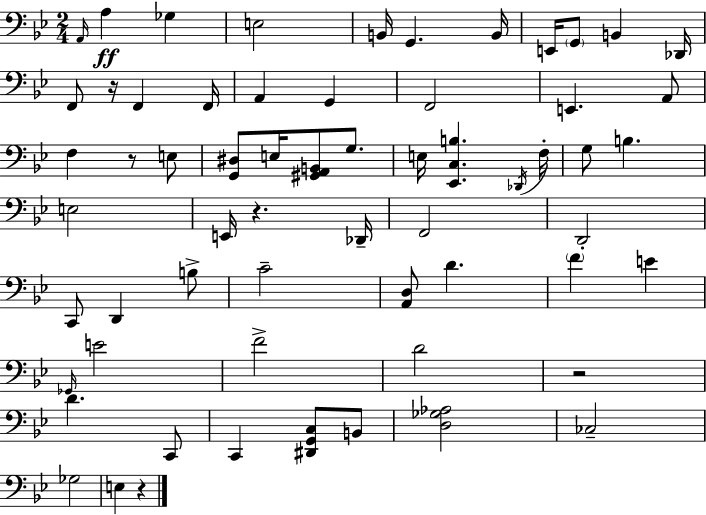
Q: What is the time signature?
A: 2/4